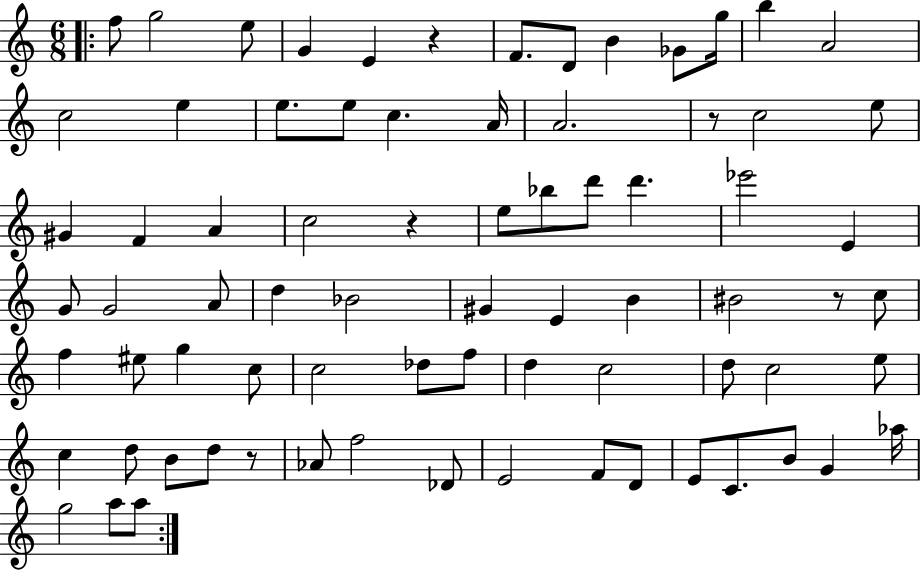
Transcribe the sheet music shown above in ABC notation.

X:1
T:
M:6/8
L:1/8
K:C
|: f g4 e | G2 E2 z2 | F3/2 D B2 _G =g/2 | b2 A4 |
c4 e2 | e3/2 e c3 A/2 | A6 | z c4 e |
^G2 F2 A2 | c4 z2 | e _b d' d'3 | _e'4 =E2 |
G G4 A | d2 _B4 | ^G2 E2 B2 | ^B4 z c |
f2 ^e g2 c | c4 _d f | d2 c4 | d c4 e |
c2 d B d z | _A f4 _D | E4 F D | E C3/2 B G2 _a/2 |
g4 a a :|